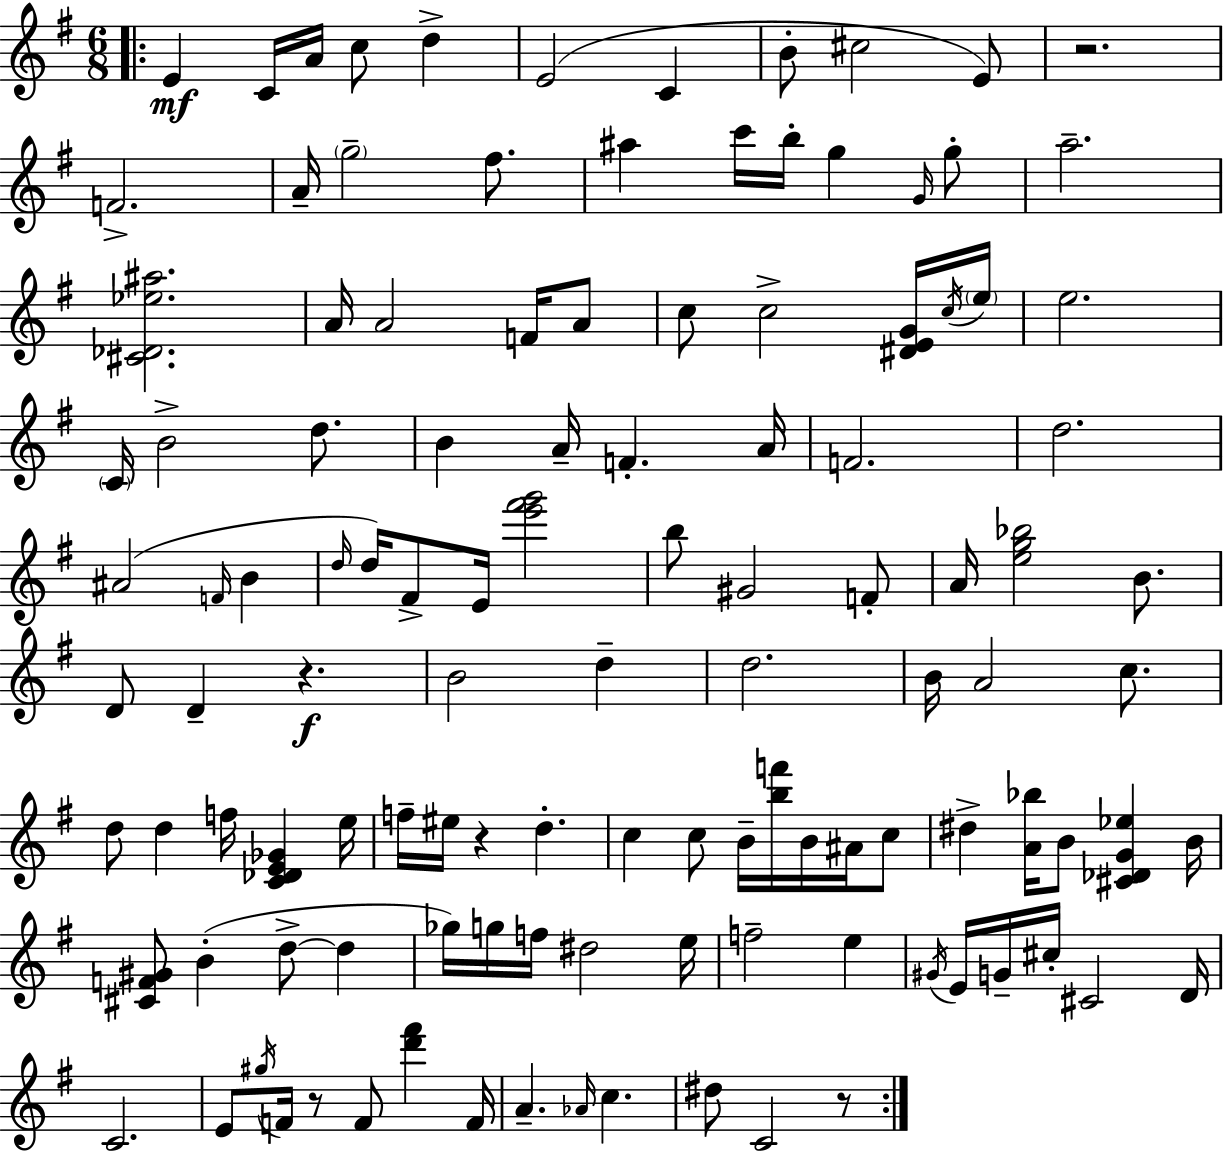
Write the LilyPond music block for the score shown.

{
  \clef treble
  \numericTimeSignature
  \time 6/8
  \key e \minor
  \repeat volta 2 { \bar ".|:" e'4\mf c'16 a'16 c''8 d''4-> | e'2( c'4 | b'8-. cis''2 e'8) | r2. | \break f'2.-> | a'16-- \parenthesize g''2-- fis''8. | ais''4 c'''16 b''16-. g''4 \grace { g'16 } g''8-. | a''2.-- | \break <cis' des' ees'' ais''>2. | a'16 a'2 f'16 a'8 | c''8 c''2-> <dis' e' g'>16 \acciaccatura { c''16 } \parenthesize e''16 | e''2. | \break \parenthesize c'16 b'2-> d''8. | b'4 a'16-- f'4.-. a'16 | f'2. | d''2. | \break ais'2( \grace { f'16 } b'4 | \grace { d''16 } d''16) fis'8-> e'16 <e''' fis''' g'''>2 | b''8 gis'2 f'8-. | a'16 <e'' g'' bes''>2 b'8. | \break d'8 d'4-- r4.\f | b'2 d''4-- | d''2. | b'16 a'2 c''8. | \break d''8 d''4 f''16 <c' des' e' ges'>4 e''16 | f''16-- eis''16 r4 d''4.-. | c''4 c''8 b'16-- <b'' f'''>16 b'16 ais'16 c''8 | dis''4-> <a' bes''>16 b'8 <cis' des' g' ees''>4 b'16 | \break <cis' f' gis'>8 b'4-.( d''8->~ d''4 | ges''16) g''16 f''16 dis''2 e''16 | f''2-- e''4 | \acciaccatura { gis'16 } e'16 g'16-- cis''16-. cis'2 d'16 | \break c'2. | e'8 \acciaccatura { gis''16 } f'16 r8 f'8 <d''' fis'''>4 f'16 | a'4.-- \grace { aes'16 } c''4. | dis''8 c'2 r8 | \break }
}